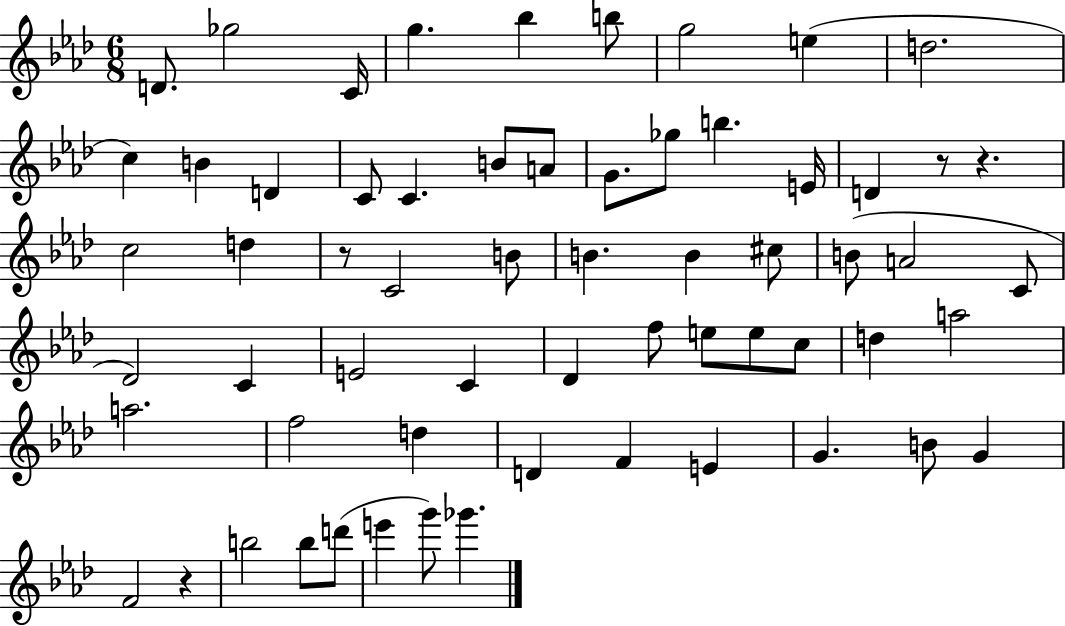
D4/e. Gb5/h C4/s G5/q. Bb5/q B5/e G5/h E5/q D5/h. C5/q B4/q D4/q C4/e C4/q. B4/e A4/e G4/e. Gb5/e B5/q. E4/s D4/q R/e R/q. C5/h D5/q R/e C4/h B4/e B4/q. B4/q C#5/e B4/e A4/h C4/e Db4/h C4/q E4/h C4/q Db4/q F5/e E5/e E5/e C5/e D5/q A5/h A5/h. F5/h D5/q D4/q F4/q E4/q G4/q. B4/e G4/q F4/h R/q B5/h B5/e D6/e E6/q G6/e Gb6/q.